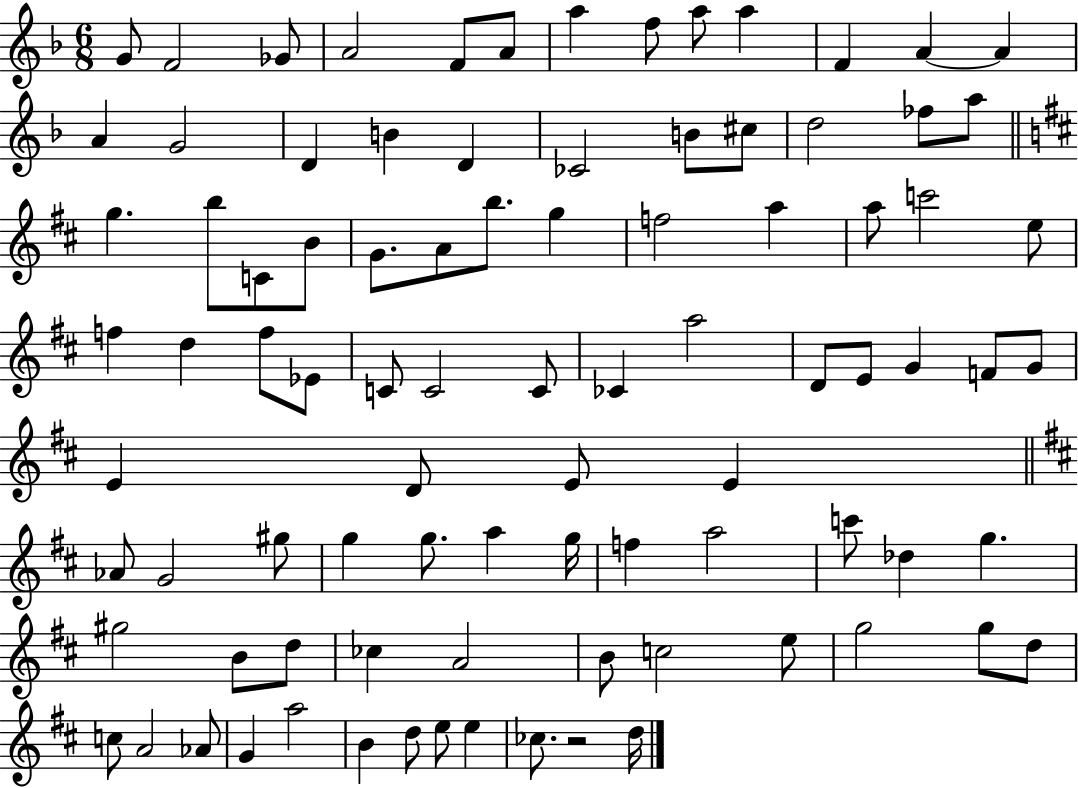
{
  \clef treble
  \numericTimeSignature
  \time 6/8
  \key f \major
  g'8 f'2 ges'8 | a'2 f'8 a'8 | a''4 f''8 a''8 a''4 | f'4 a'4~ a'4 | \break a'4 g'2 | d'4 b'4 d'4 | ces'2 b'8 cis''8 | d''2 fes''8 a''8 | \break \bar "||" \break \key d \major g''4. b''8 c'8 b'8 | g'8. a'8 b''8. g''4 | f''2 a''4 | a''8 c'''2 e''8 | \break f''4 d''4 f''8 ees'8 | c'8 c'2 c'8 | ces'4 a''2 | d'8 e'8 g'4 f'8 g'8 | \break e'4 d'8 e'8 e'4 | \bar "||" \break \key b \minor aes'8 g'2 gis''8 | g''4 g''8. a''4 g''16 | f''4 a''2 | c'''8 des''4 g''4. | \break gis''2 b'8 d''8 | ces''4 a'2 | b'8 c''2 e''8 | g''2 g''8 d''8 | \break c''8 a'2 aes'8 | g'4 a''2 | b'4 d''8 e''8 e''4 | ces''8. r2 d''16 | \break \bar "|."
}